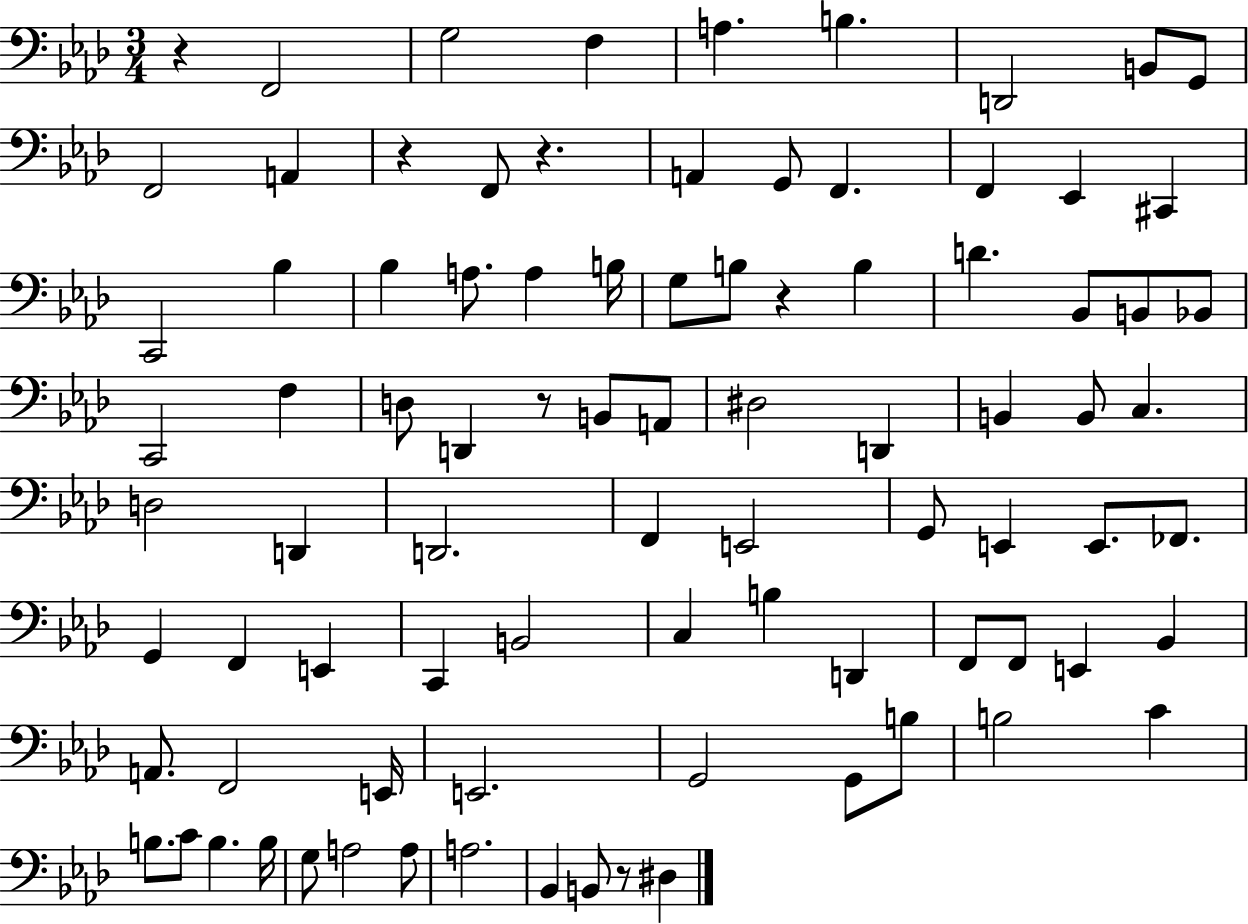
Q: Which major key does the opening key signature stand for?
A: Ab major